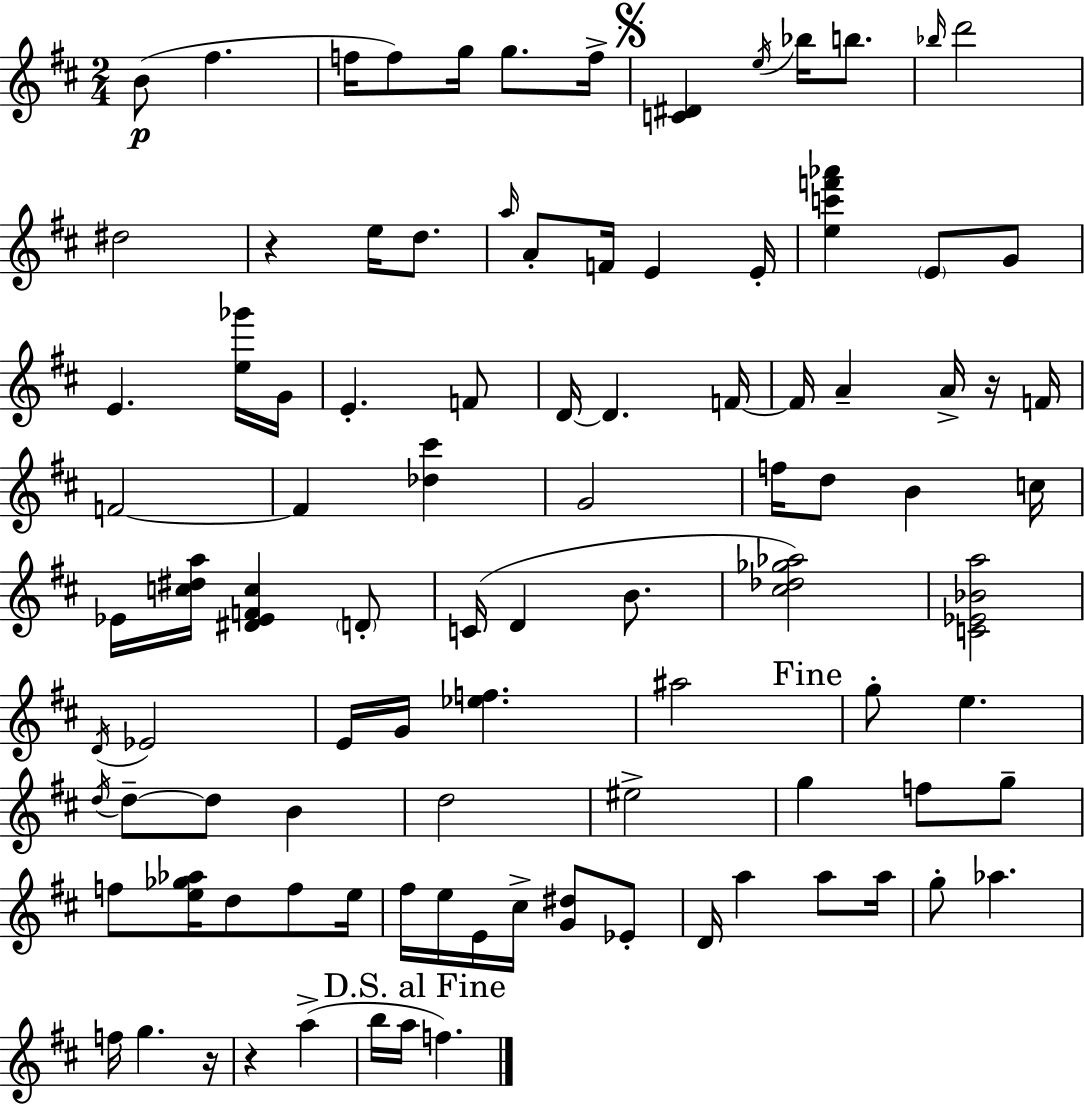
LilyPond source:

{
  \clef treble
  \numericTimeSignature
  \time 2/4
  \key d \major
  b'8(\p fis''4. | f''16 f''8) g''16 g''8. f''16-> | \mark \markup { \musicglyph "scripts.segno" } <c' dis'>4 \acciaccatura { e''16 } bes''16 b''8. | \grace { bes''16 } d'''2 | \break dis''2 | r4 e''16 d''8. | \grace { a''16 } a'8-. f'16 e'4 e'16-. | <e'' c''' f''' aes'''>4 \parenthesize e'8 g'8 | \break e'4. <e'' ges'''>16 g'16 | e'4.-. f'8 | d'16~ d'4. f'16~ | f'16 a'4-- a'16-> r16 f'16 | \break f'2~ | f'4 <des'' cis'''>4 | g'2 | f''16 d''8 b'4 c''16 | \break ees'16 <c'' dis'' a''>16 <dis' ees' f' c''>4 \parenthesize d'8-. | c'16( d'4 b'8. | <cis'' des'' ges'' aes''>2) | <c' ees' bes' a''>2 | \break \acciaccatura { d'16 } ees'2 | e'16 g'16 <ees'' f''>4. | ais''2 | \once \override Score.RehearsalMark.break-visibility = #begin-of-line-invisible \once \override Score.RehearsalMark.self-alignment-X = #RIGHT \mark "Fine" g''8-. e''4. | \break \acciaccatura { d''16 } d''8--~ d''8 b'4 | d''2 | eis''2-> | g''4 f''8 g''8-- | \break f''8 <e'' ges'' aes''>16 d''8 f''8 e''16 | fis''16 e''16 e'16 cis''16-> <g' dis''>8 ees'8-. | d'16 a''4 a''8 a''16 | g''8-. aes''4. | \break f''16 g''4. r16 | r4 a''4->( | b''16 a''16 f''4.) | \once \override Score.RehearsalMark.break-visibility = #begin-of-line-invisible \once \override Score.RehearsalMark.self-alignment-X = #RIGHT \mark "D.S. al Fine" \bar "|."
}